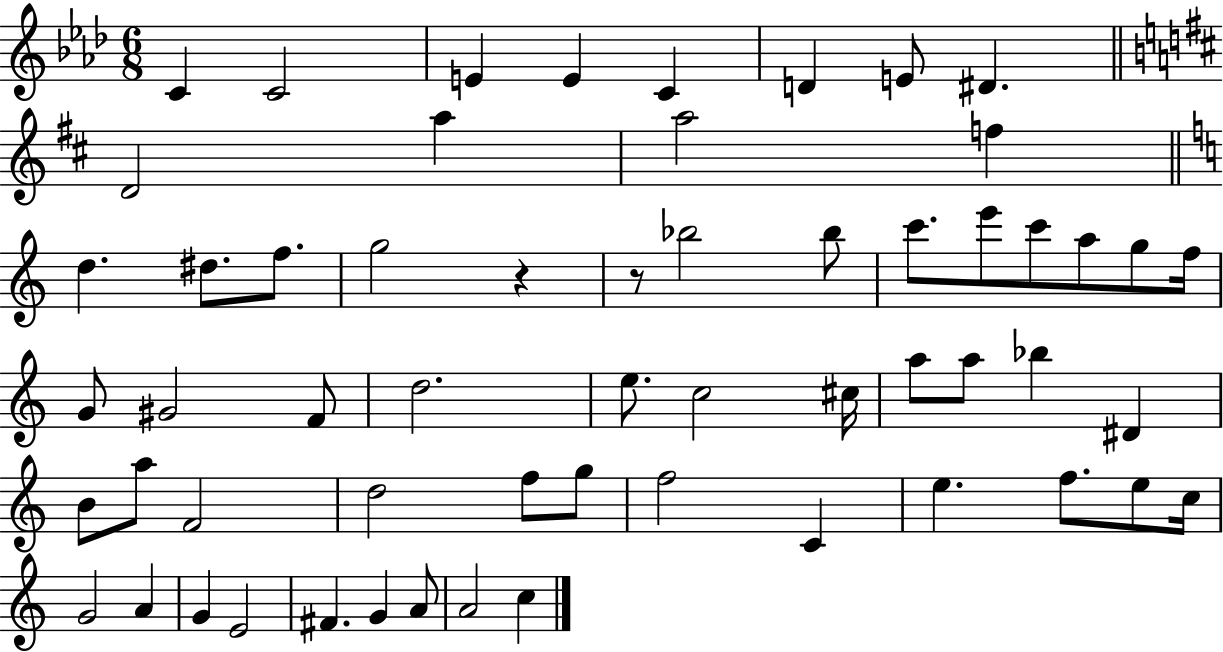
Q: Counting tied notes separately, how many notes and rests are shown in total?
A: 58